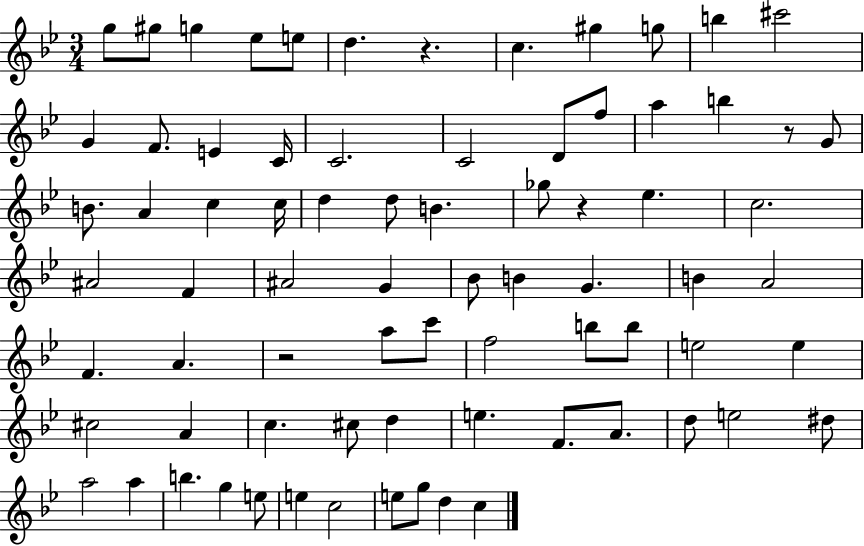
G5/e G#5/e G5/q Eb5/e E5/e D5/q. R/q. C5/q. G#5/q G5/e B5/q C#6/h G4/q F4/e. E4/q C4/s C4/h. C4/h D4/e F5/e A5/q B5/q R/e G4/e B4/e. A4/q C5/q C5/s D5/q D5/e B4/q. Gb5/e R/q Eb5/q. C5/h. A#4/h F4/q A#4/h G4/q Bb4/e B4/q G4/q. B4/q A4/h F4/q. A4/q. R/h A5/e C6/e F5/h B5/e B5/e E5/h E5/q C#5/h A4/q C5/q. C#5/e D5/q E5/q. F4/e. A4/e. D5/e E5/h D#5/e A5/h A5/q B5/q. G5/q E5/e E5/q C5/h E5/e G5/e D5/q C5/q